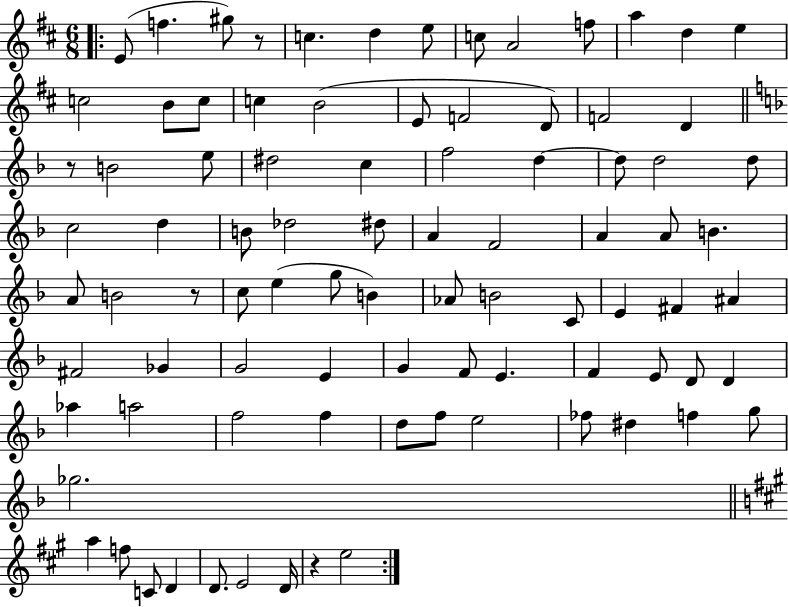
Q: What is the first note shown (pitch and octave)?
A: E4